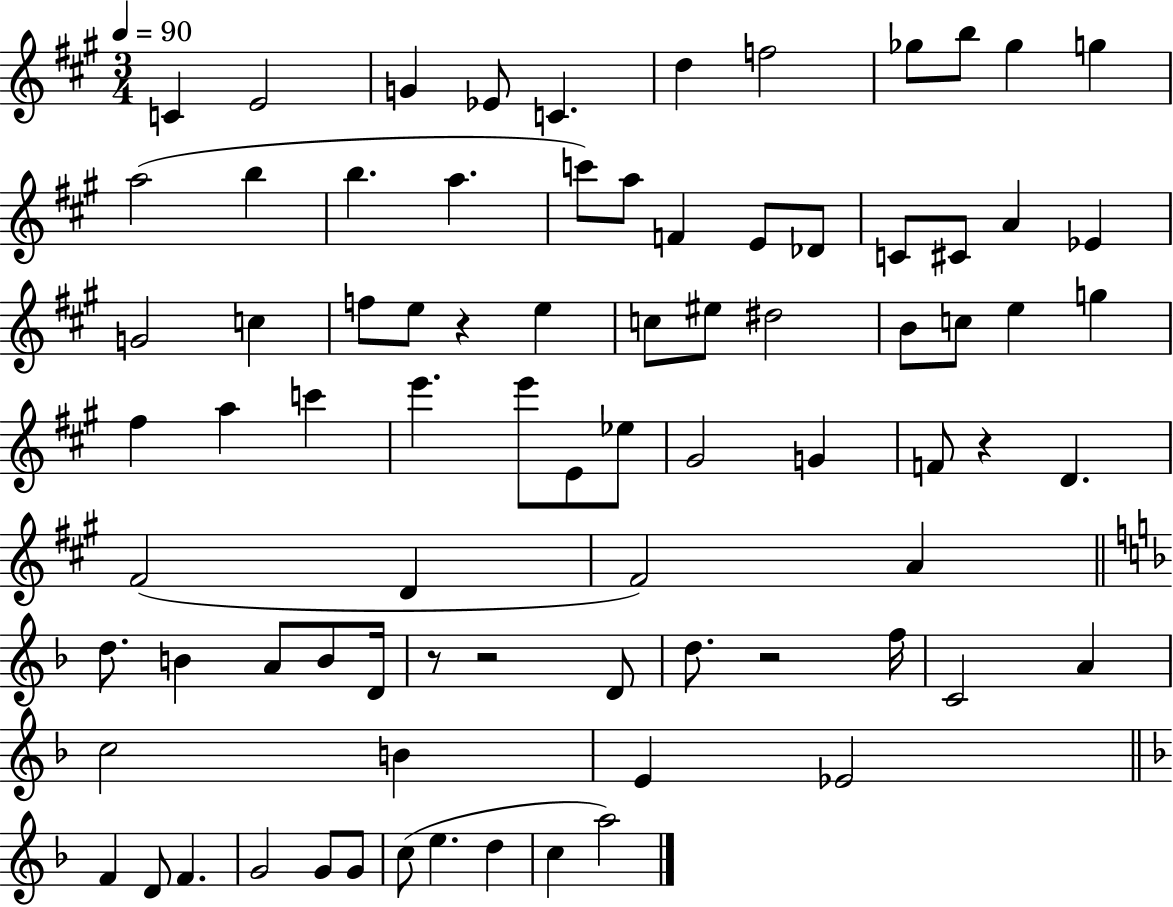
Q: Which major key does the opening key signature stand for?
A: A major